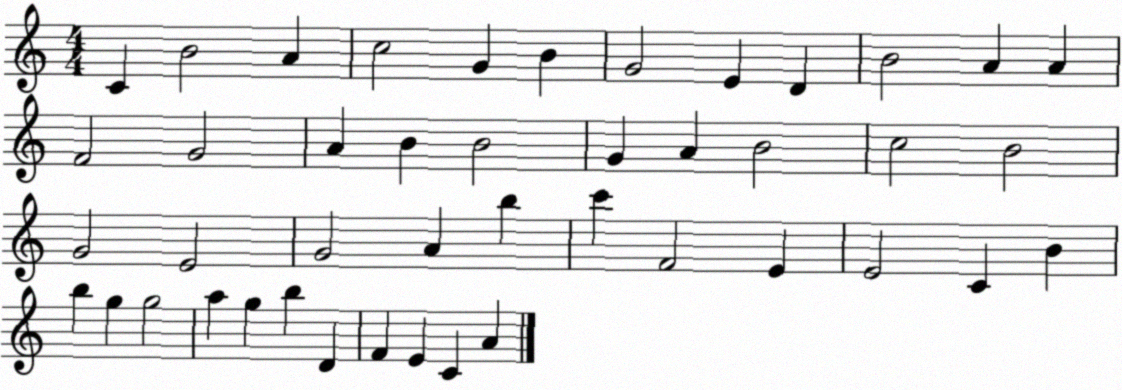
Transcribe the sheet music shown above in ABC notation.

X:1
T:
M:4/4
L:1/8
K:C
C2 B4 A2 | c4 G2 B2 | G4 E2 D2 | B4 A2 A2 |
F4 G4 | A2 B2 B4 | G2 A2 B4 | c4 B4 |
G4 E4 | G4 A2 b2 | c'2 F4 E2 | E4 C2 B2 |
b2 g2 g4 | a2 g2 b2 D2 | F2 E2 C2 A2 |]